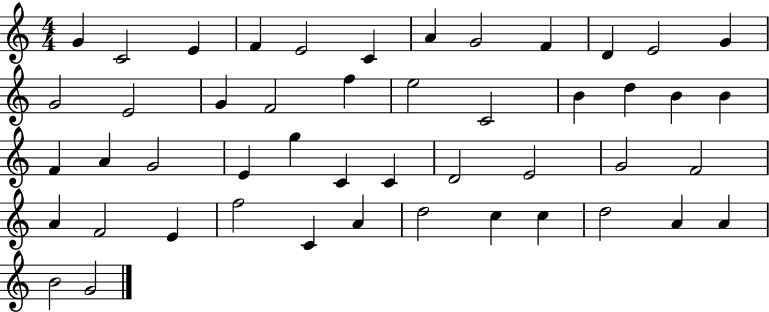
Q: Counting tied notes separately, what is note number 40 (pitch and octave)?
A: A4